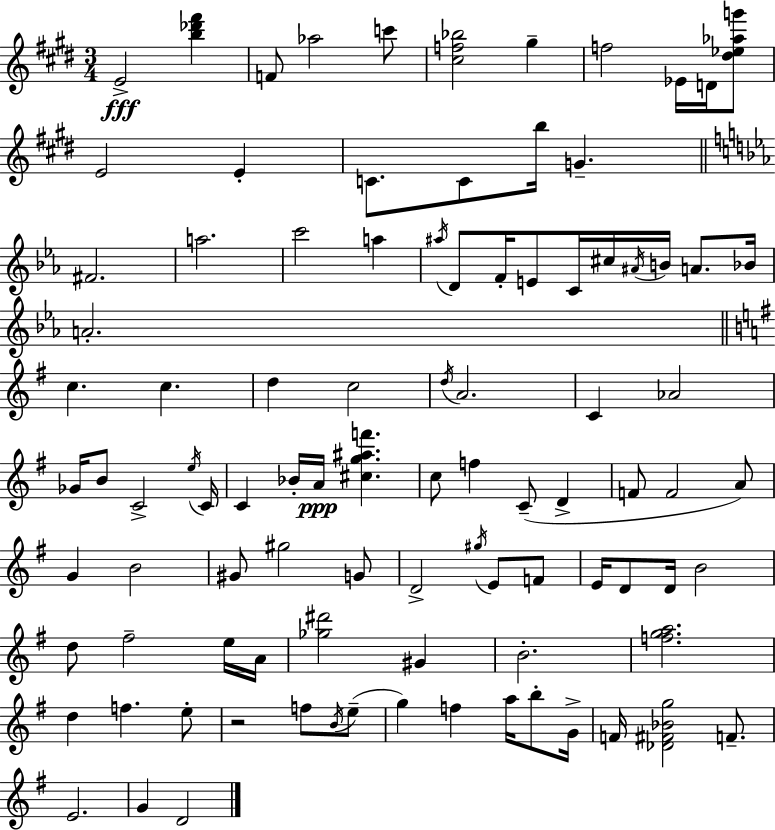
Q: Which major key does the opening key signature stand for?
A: E major